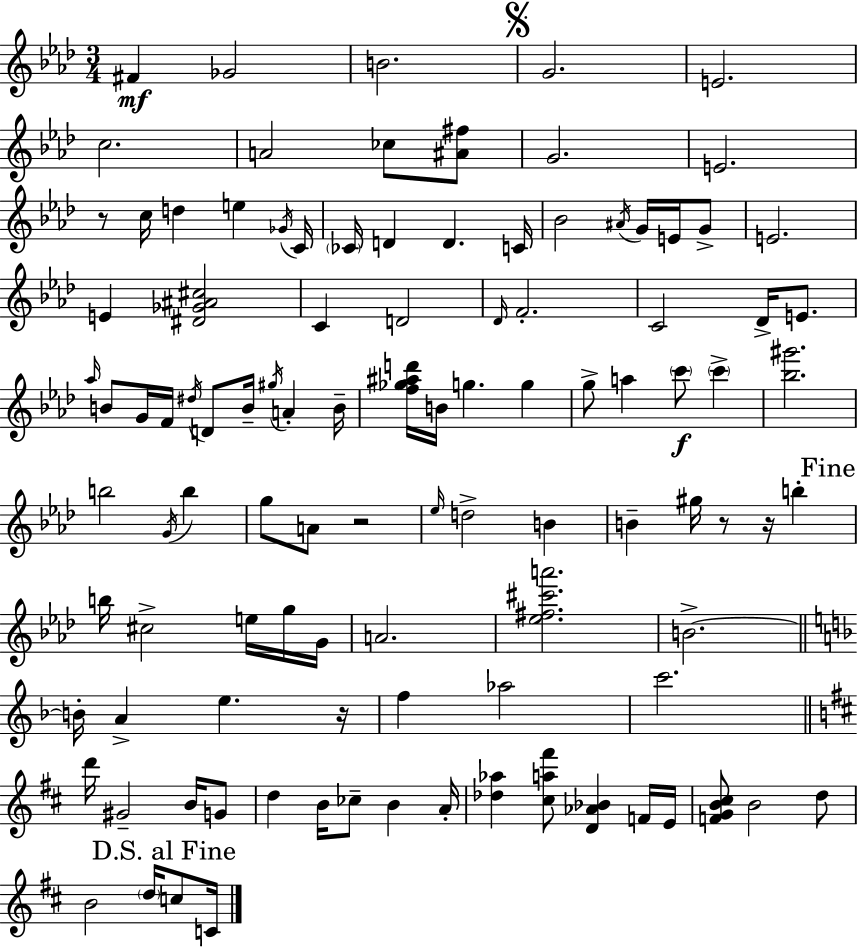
X:1
T:
M:3/4
L:1/8
K:Ab
!mf!^F2 _G4 | =B6 !segno!| G6 | =E6 |
c6 | =A4 _c [^A^f] | G6 | =E6 |
z c/2 =d2 =e2 {/_G/2} C/2 | _C/2 =D2 =D3 =C/2 | B4 {/^A/2} G/2 =E/2 !accent!G | =E6 |
=E2 [^D_G^A^c]4 | C2 =D4 | {D/2} .F6 | C4 !accent!D/2 =E3/2 |
{a/2} =B G/2 F/2 {/^d/2} =D !tenuto!=B/2 {/^g/2} .=A2 !tenuto!=B/2 | [f_g^a=d']/2 =B/2 =g3 =g2 | !accent!g =a2 !f!c' !accent!c'2 | [b^g']6 |
=b4 {/G/2} =b2 | g =A z4 | {e/2} !accent!=d4 =B2 | !tenuto!=B2 ^g/2 z z/2 .=b2 "^Fine"|
=b/2 !accent!^c4 =e/2 g/2 G/2 | =A6 | [e^f^c'=a']6 | !accent!=B6- ||
K:F
.=B/2 !accent!A2 e3 z/2 | f2 _a4 | c'6 ||
K:D
d'/2 !tenuto!^G4 B/2 =G | d2 B/2 !tenuto!_c B2 .A/2 | [_d_a]2 [c=af'] [=D_A_B]2 =F/2 E/2 | [=FGBc] B4 d |
B4 d/2 =c =C/2 "^D.S. al Fine"|]